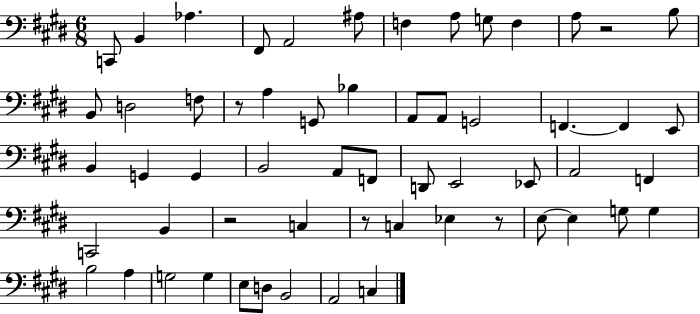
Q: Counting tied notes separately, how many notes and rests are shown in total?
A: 58